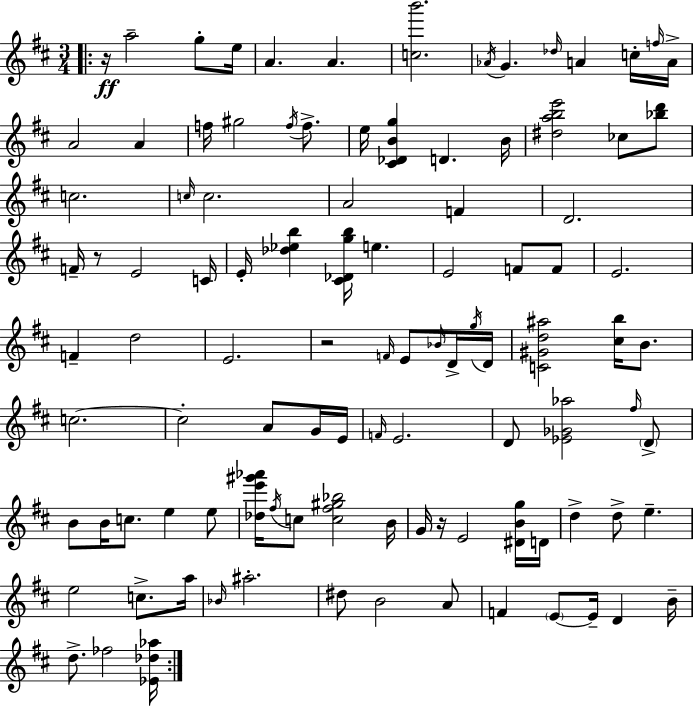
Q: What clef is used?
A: treble